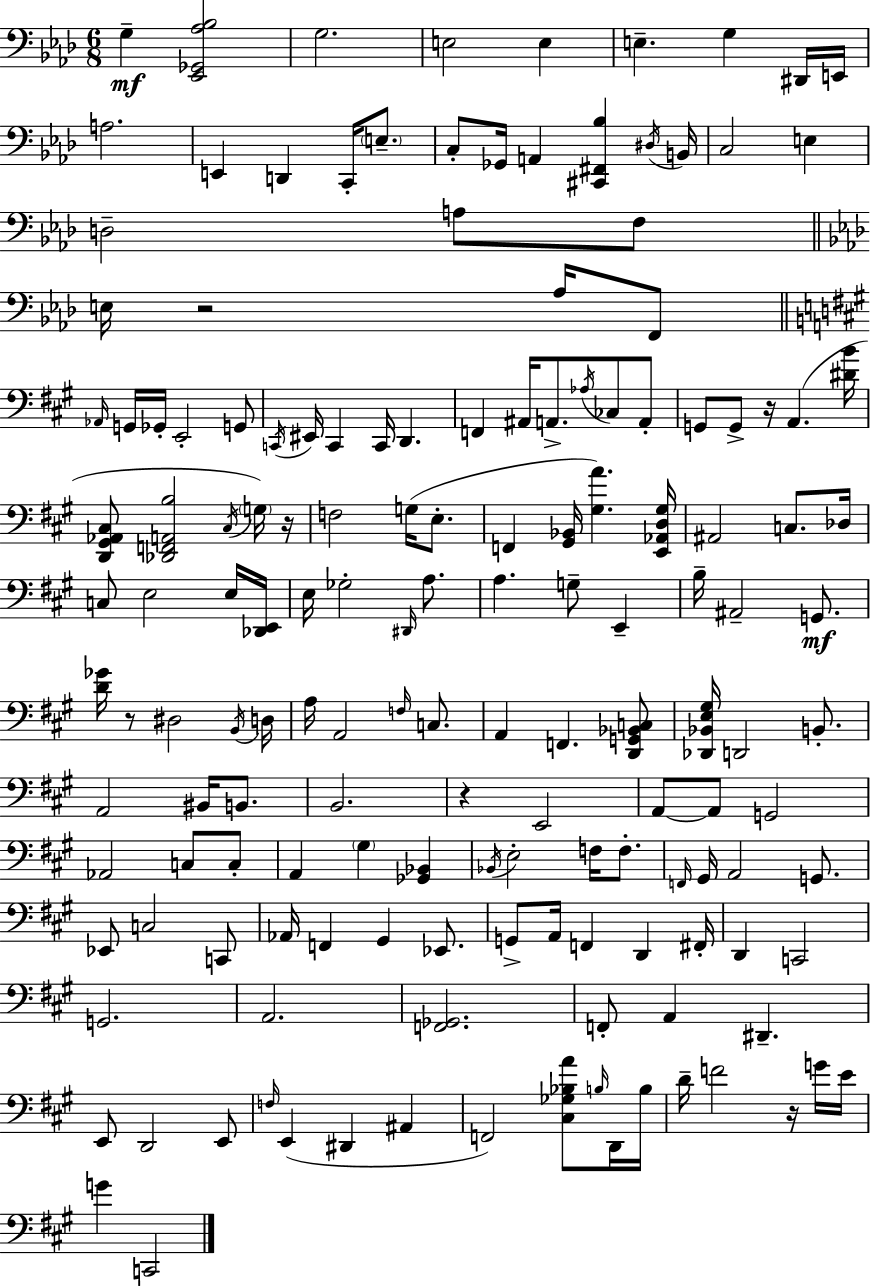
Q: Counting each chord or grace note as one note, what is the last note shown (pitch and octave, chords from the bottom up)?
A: C2